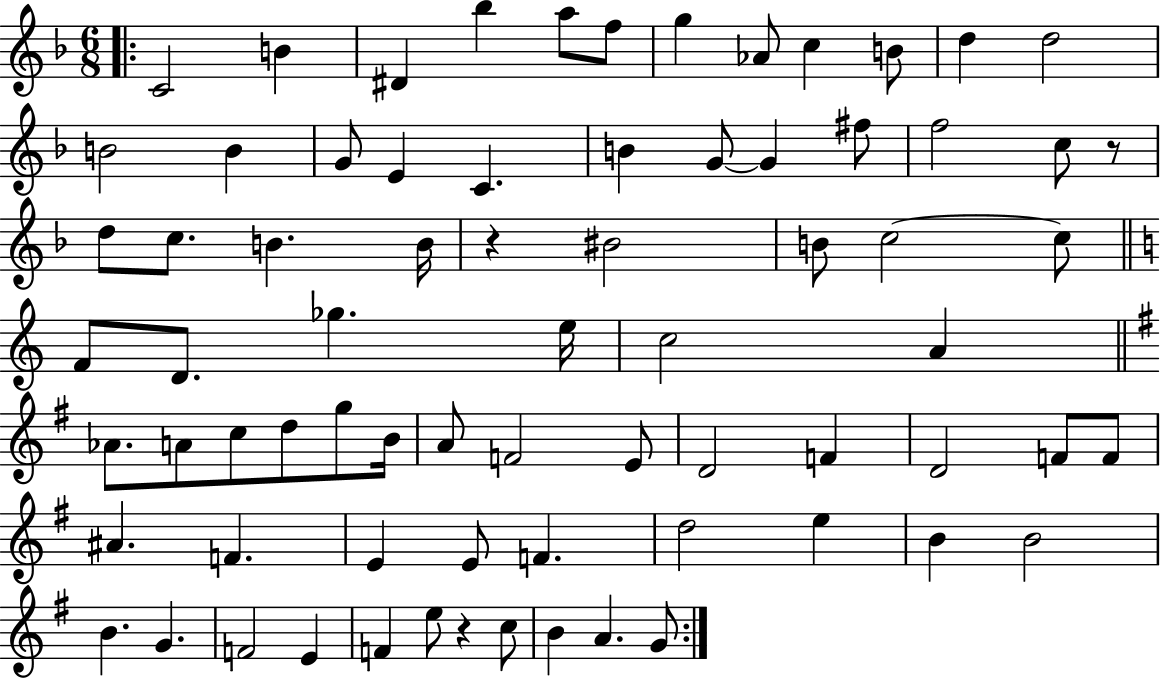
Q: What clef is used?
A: treble